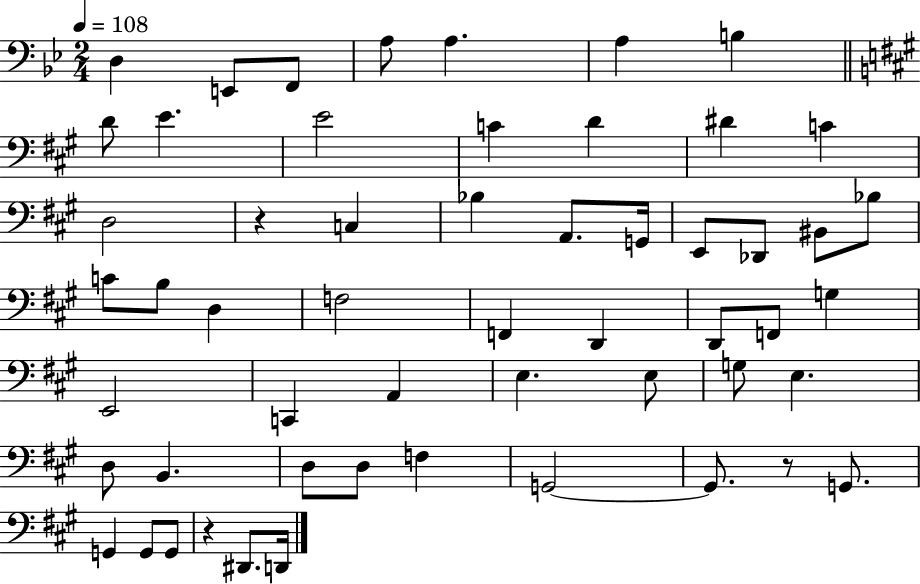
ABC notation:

X:1
T:
M:2/4
L:1/8
Q:1/4=108
K:Bb clef=bass
D,2 =E,, F,, | A, A,3 | A,2 =B,2 ||
K:A clef=bass
D E3 | E4 | =C2 D2 | ^D2 =C2 |
D,4 | z2 =C,2 | _B,2 A,,3/2 =G,,/2 | E,, _D,, ^B,, _B, |
=C B, D,2 | =F,4 | =F,,2 D,,2 | D,, =F,, =G,2 |
E,,4 | =C,,2 A,,2 | E,3 E, | =G, E,3 |
D, B,,3 | D, D, =F,2 | =G,,4- | =G,,3/2 z =G,,3/2 |
=G,,2 =G,, =G,, | z2 ^D,,3/2 =D,,/2 |]